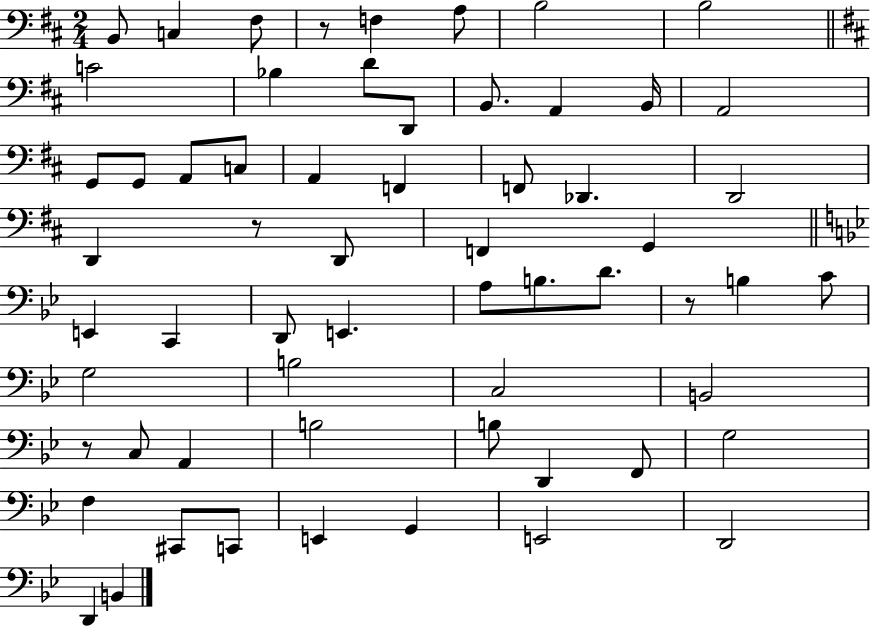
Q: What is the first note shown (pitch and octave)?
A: B2